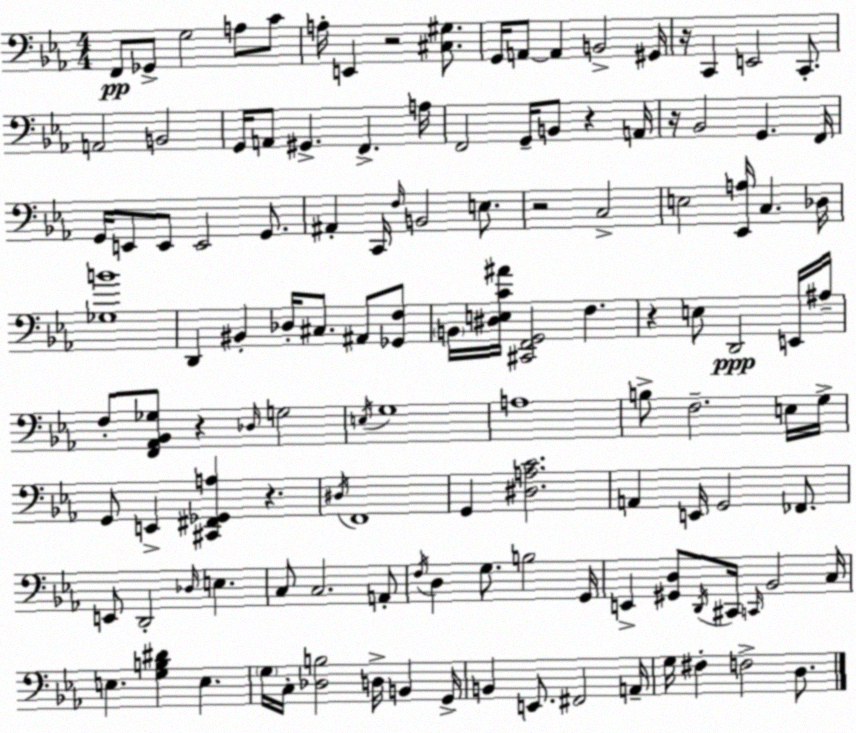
X:1
T:
M:4/4
L:1/8
K:Cm clef=bass
!pp!F,, !accent!_G,, =G,4 =A, C | .=A,/2 =E,,2 z4 [^C,^G,]3/2 | G,,/2 =A,,- =A,,2 !accent!=B,,4 ^G,,/2 | z/2 C,,2 =E,,4 .C,,3/2 |
=A,,4 =B,,4 | G,,/2 =A,, !accent!^G,,3 !accent!F,,3 =A,/2 | F,,4 !tenuto!G,,/2 =B,, z2 =A,,/2 | z/2 B,,4 G,,3 F,,/2 |
G,,/2 =E,, =E,, =E,,4 G,,3/2 | .^A,,2 C,,/2 {F,/2} =B,,4 =E,3/2 | z4 !accent!C,4 | =E,4 [_E,,=A,]/2 C,3 _D,/2 |
[_G,=B]8 | D,,2 .^B,,2 ._D,/2 ^C,3/2 ^A,, [_G,,F,] | =B,,/2 [^D,=E,C^A]/2 [^C,,F,,G,,]4 F,3 | z2 =E, !ppp!D,,4 =E,,/2 !tenuto!^A,/2 |
.F, [F,,A,,B,,_G,] z2 {_D,/2} =G,4 | {/=E,/2} G,8 | =A,8 | !accent!=B, !tenuto!F,6 =E,/2 !accent!G,/2 |
G,, !accent!=E,,2 [^C,,^F,,_G,,=A,]2 z3 | {/^D,/2} F,,8 | G,,2 [^D,=A,C]6 | =A,,2 =E,,/2 G,,4 _F,,3/2 |
=E,, .D,,4 {_D,/2} =E,3 | C, C,6 .=A,, | {/F,/2} D,2 G,3/2 =B,4 G,,/2 | !accent!=E,,2 [^G,,D,] {/D,,/2} ^C,,/2 {=C,,/2} B,,4 =C,/2 |
=E,3 [G,=B,^D]2 =E,3 | G,/2 .C,/2 [_D,=B,]4 !accent!=D,/2 =B,,2 !accent!G,,/2 | =B,,2 =E,,3/2 ^F,,4 !tenuto!=A,,/2 | G,/2 .^F,2 !accent!=F,4 D,3/2 |]